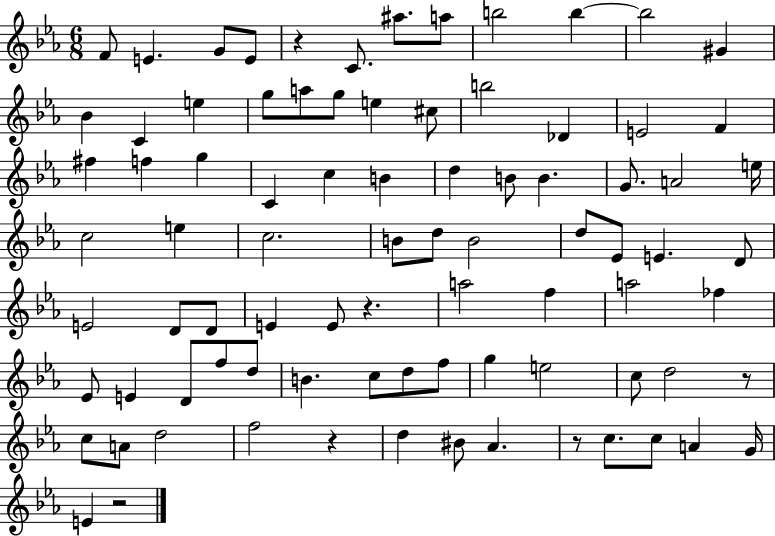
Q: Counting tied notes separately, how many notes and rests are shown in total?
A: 85